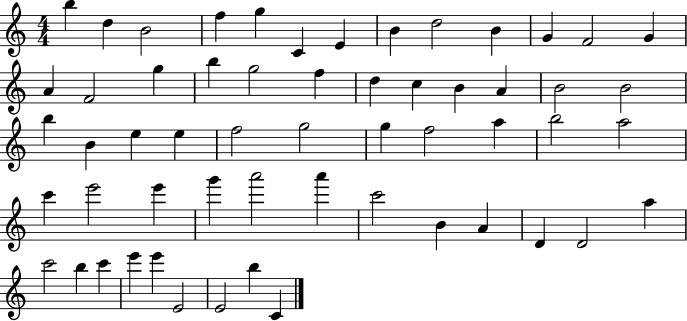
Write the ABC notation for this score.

X:1
T:
M:4/4
L:1/8
K:C
b2 d2 B4 | f2 g2 C2 E2 | B2 d4 B2 | G2 F4 G2 |
A2 F4 g2 | b2 g4 f2 | d2 c2 B2 A2 | B4 B4 |
b2 B2 e2 e2 | f4 g4 | g2 f4 a2 | b4 a4 |
c'2 e'4 e'2 | g'2 a'4 a'2 | c'4 B2 A2 | D2 D4 a2 |
c'4 b2 c'2 | e'2 e'2 E4 | E4 b2 C2 |]